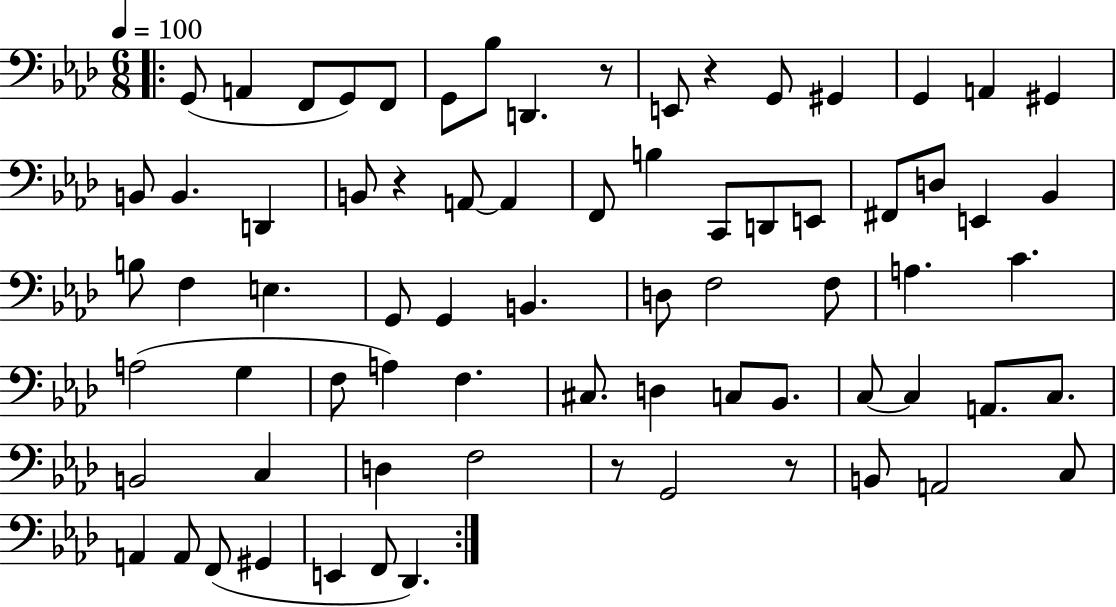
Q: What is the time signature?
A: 6/8